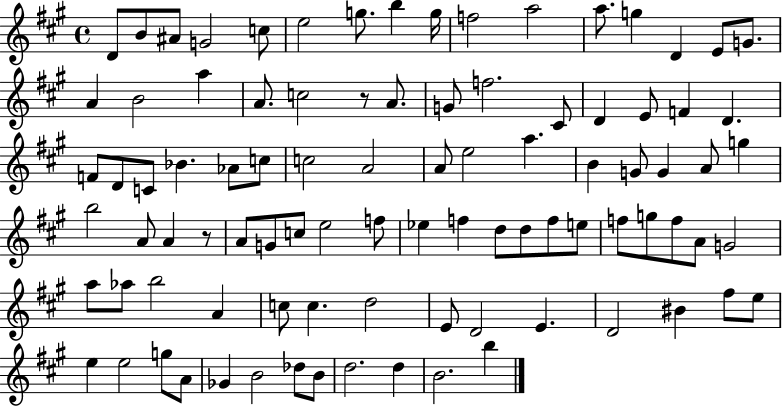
X:1
T:
M:C
L:1/8
K:A
D B ^A =G4 =c | e4 =g3/2 b2 =g/2 | =f4 a4 | a3/2 =g2 D2 E =G3/2 |
A2 B4 a2 | A3/2 =c4 z A3/2 | =G =f6 C | D2 E =F2 D3 |
=F D =C _B3 _A =c | =c4 A4 | A e4 a3 | B2 =G =G2 A =g2 |
b4 A A2 z | A =G =c e4 =f | _e2 =f2 d d =f =e | =f =g =f A =G4 |
a _a b4 =A2 | =c =c3 d4 | E D4 E3 | D4 ^B2 f e |
e2 e4 =g A | _G2 B4 _d B | d6 d2 | B6 b2 |]